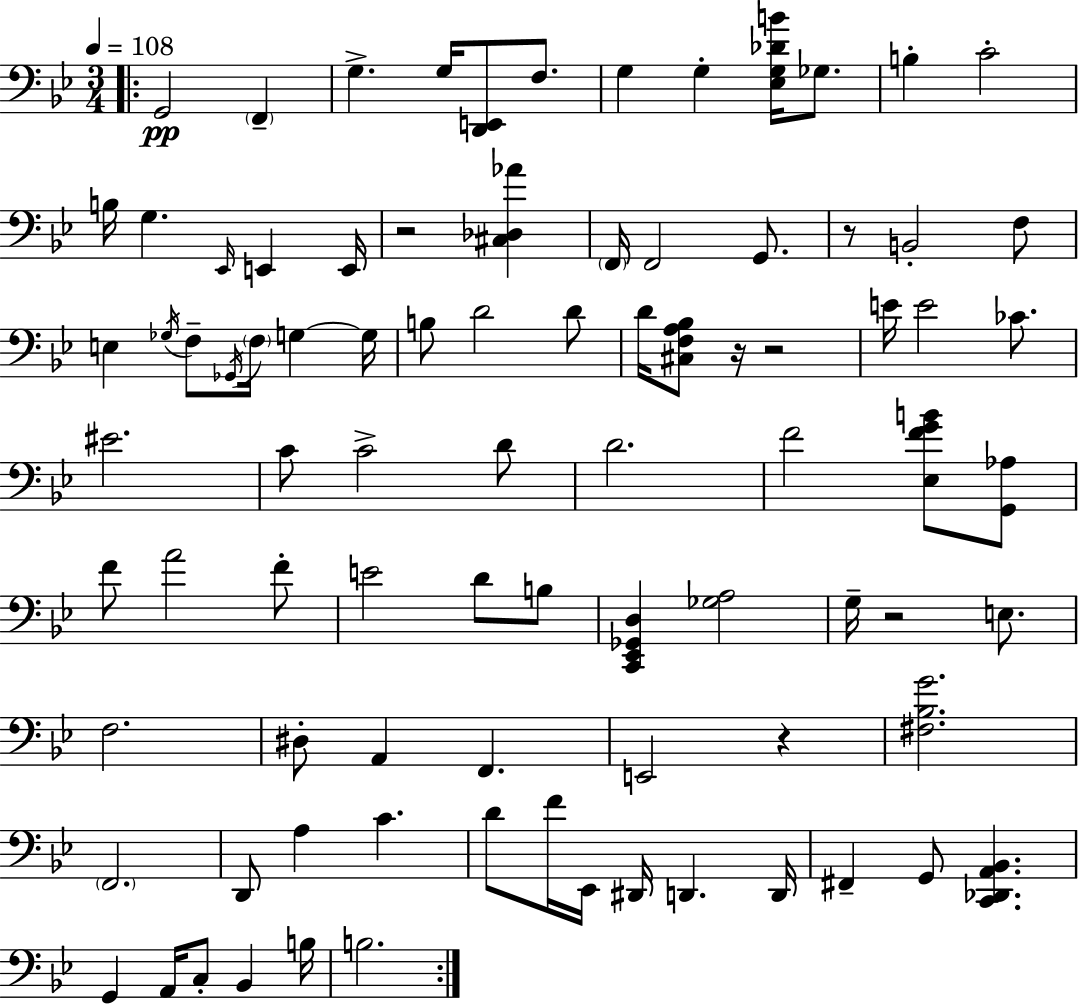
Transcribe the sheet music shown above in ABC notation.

X:1
T:
M:3/4
L:1/8
Q:1/4=108
K:Gm clef=bass
|: !pp!G,,4 !tenuto!F,,2 | !accent!G,3 G,/2 [D,,=E,,] F,3/2 | G,2 .G,2 [E,G,_D=B]/2 _G,3/2 | .=B,2 .C4 |
=B,/2 G,3 {E,,/2} =E,,2 =E,,/2 | z4 [^C,_D,_A]2 | F,,/2 F,,4 G,,3/2 | z .=B,,4 F, |
=E,2 {/_G,/2} !tenuto!F, {/_G,,/2} F,/2 =G,2- =G,/2 | =B, D4 D | D/2 [^C,F,A,B,] z/2 z4 | =E/2 =E4 _C3/2 |
^E6 | C !accent!C4 D | D6 | F4 [E,FG=B] [G,,_A,] |
F A4 .F | =E4 D =B, | [C,,E,,_G,,D,]2 [_G,A,]4 | !tenuto!G,/2 z4 =E,3/2 |
F,6 | .^D, A,,2 F,,3 | =E,,4 z2 | [^F,B,G]6 |
F,,6 | D,, A,2 C3 | D F/2 E,,/2 ^D,,/2 =D,,3 =D,,/2 | !tenuto!^F,,2 G,, [C,,_D,,A,,B,,]3 |
G,,2 A,,/2 .C, B,,2 =B,/2 | =B,6 :|